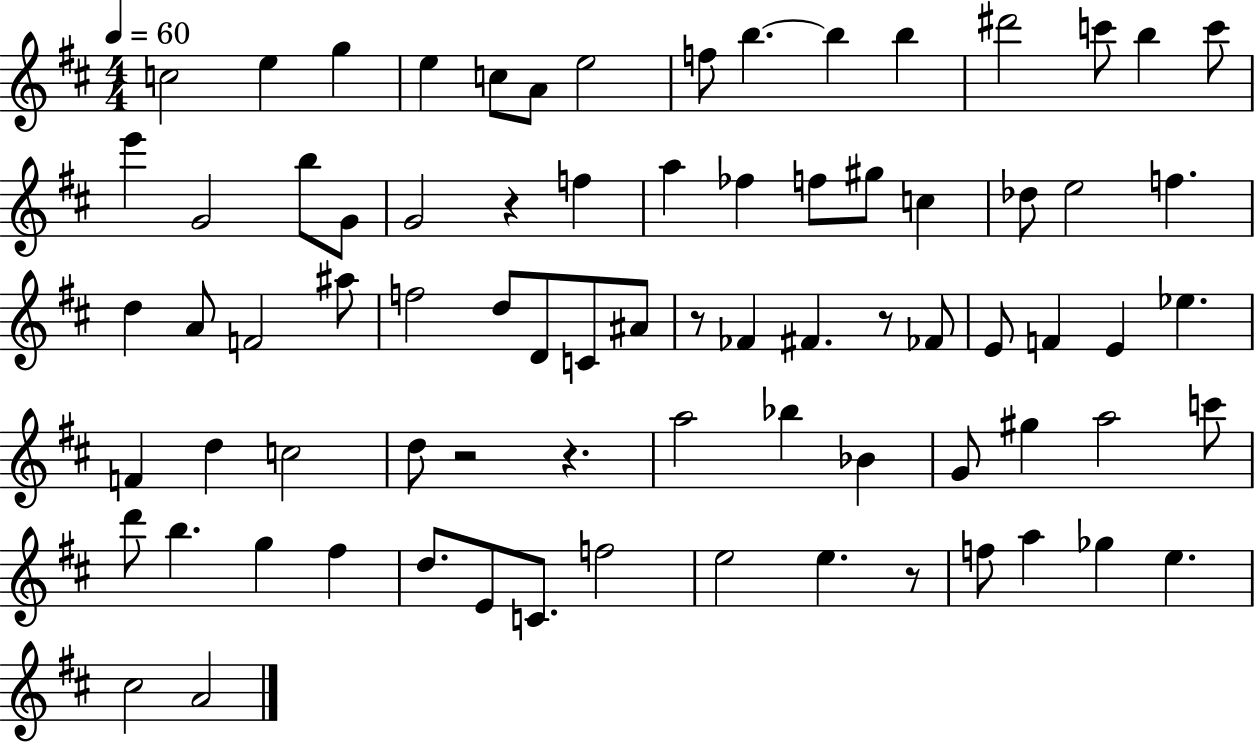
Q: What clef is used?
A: treble